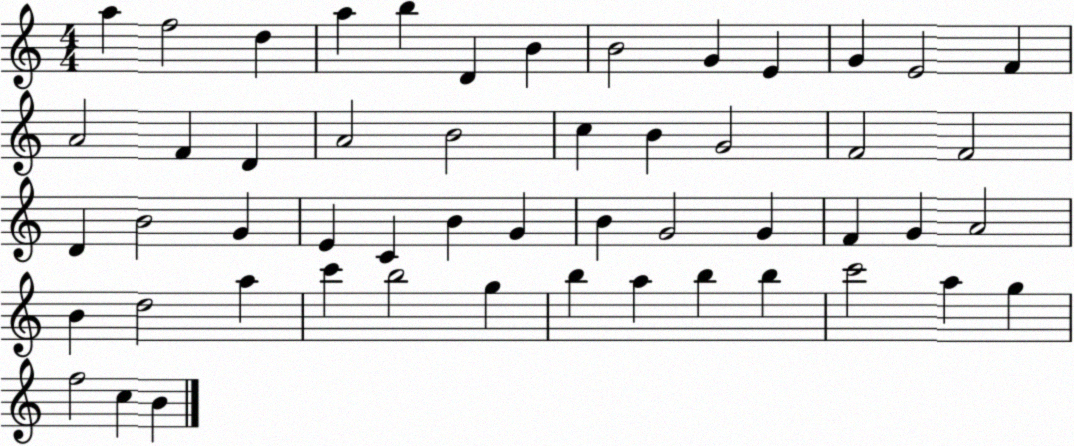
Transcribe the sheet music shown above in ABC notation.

X:1
T:
M:4/4
L:1/8
K:C
a2 f4 d2 | a2 b2 D2 B2 | B4 G2 E2 | G2 E4 F2 |
A4 F2 D2 | A4 B4 | c2 B2 G4 | F4 F4 |
D2 B4 G2 | E2 C2 B2 G2 | B2 G4 G2 | F2 G2 A4 |
B2 d4 a2 | c'2 b4 g2 | b2 a2 b2 b2 | c'4 a2 g2 |
f4 c2 B2 |]